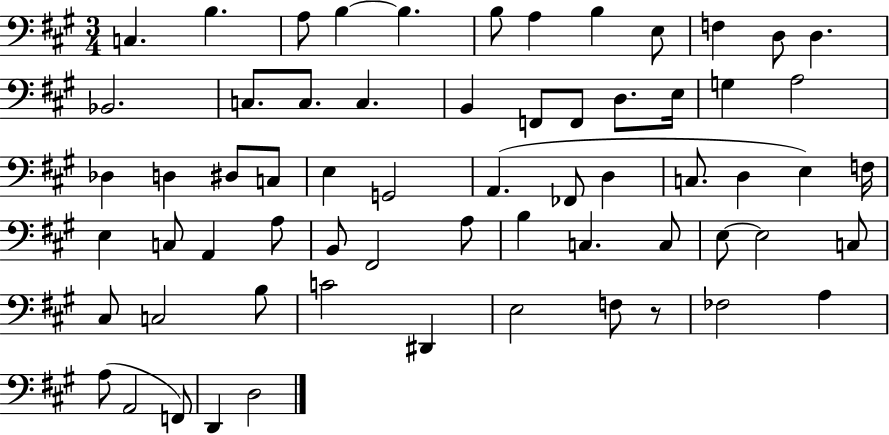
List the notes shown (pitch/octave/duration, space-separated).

C3/q. B3/q. A3/e B3/q B3/q. B3/e A3/q B3/q E3/e F3/q D3/e D3/q. Bb2/h. C3/e. C3/e. C3/q. B2/q F2/e F2/e D3/e. E3/s G3/q A3/h Db3/q D3/q D#3/e C3/e E3/q G2/h A2/q. Fb2/e D3/q C3/e. D3/q E3/q F3/s E3/q C3/e A2/q A3/e B2/e F#2/h A3/e B3/q C3/q. C3/e E3/e E3/h C3/e C#3/e C3/h B3/e C4/h D#2/q E3/h F3/e R/e Fb3/h A3/q A3/e A2/h F2/e D2/q D3/h